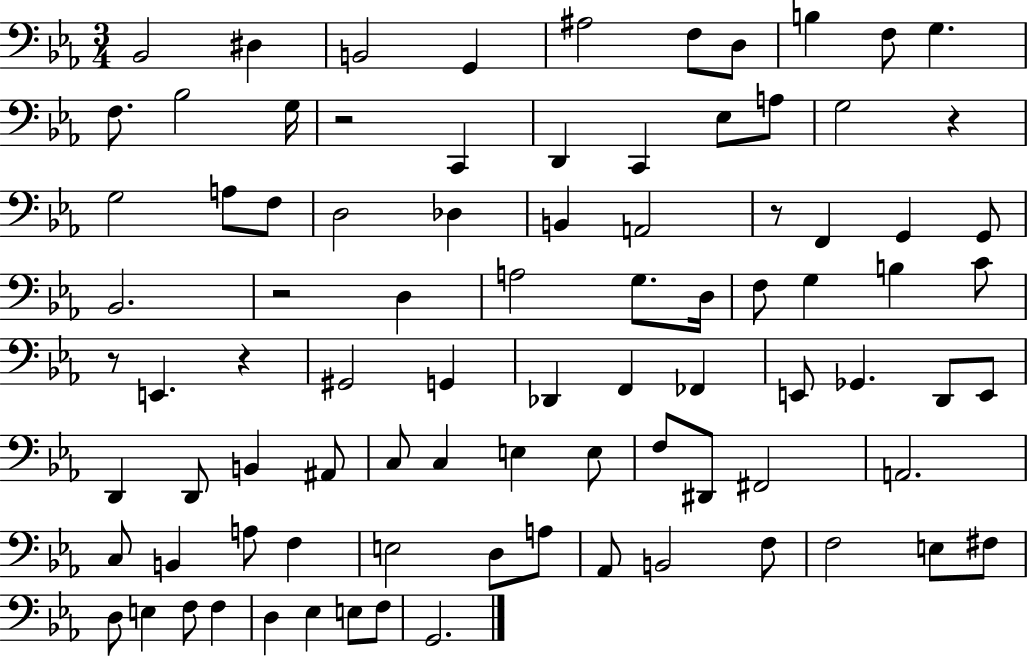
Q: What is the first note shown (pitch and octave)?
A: Bb2